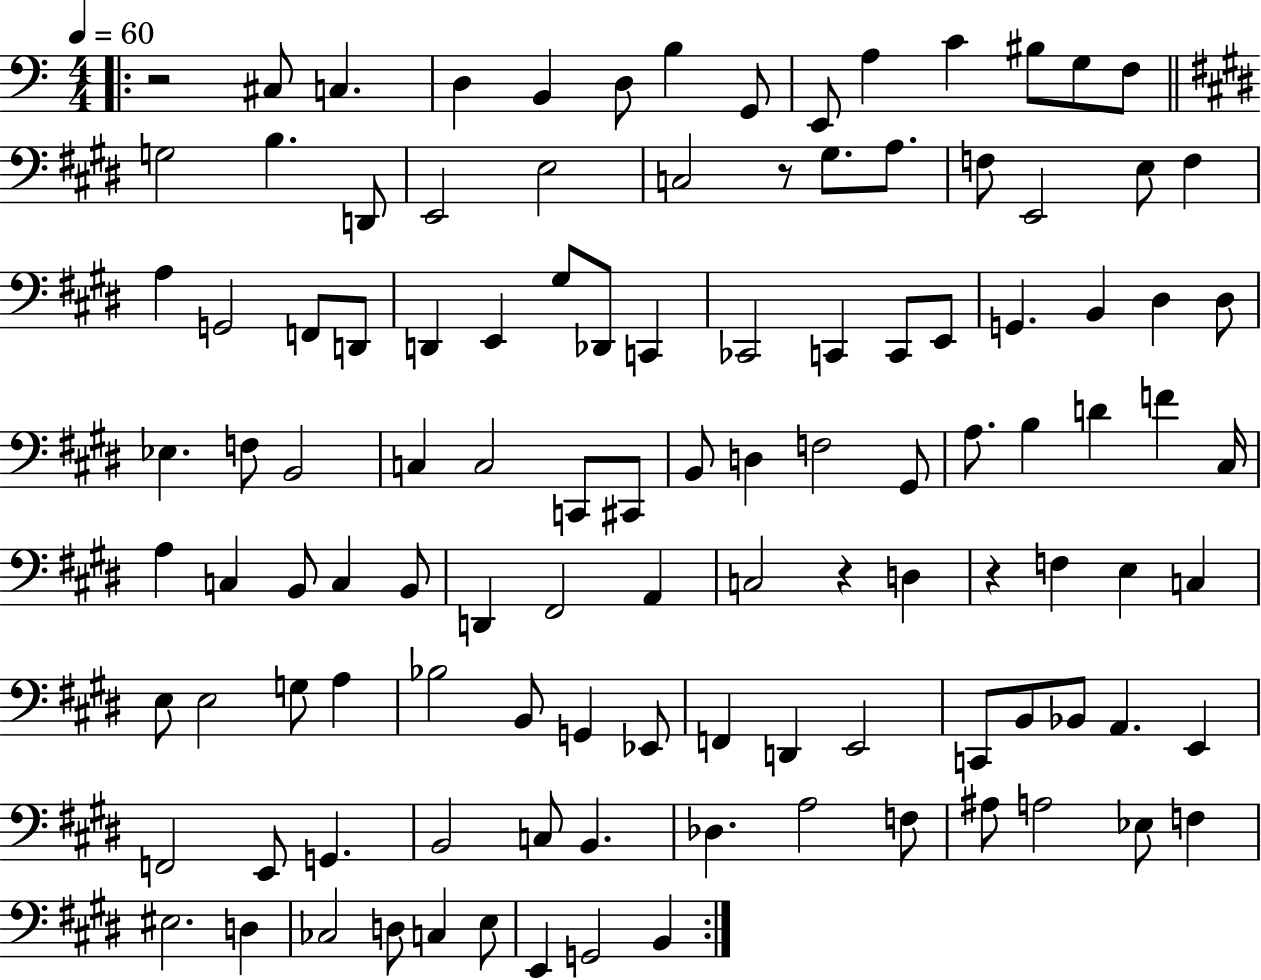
X:1
T:
M:4/4
L:1/8
Q:1/4=60
K:C clef=bass
|: z4 ^C, =C,3 | D,2 B,,2 D, B,2 G,, | E,, A,2 C2 ^B, G, F, ||
K:E clef=bass
=G,4 B,3 =D,, | E,,4 E,4 | =C,4 z G,3/2 A,3/2 | =F, E,,4 E, =F,2 |
A,2 =G,,4 =F,, =D,, | =D,,2 E,,2 G, _D,, =C,,2 | _C,,4 =C,,2 =C,, E,, | =G,,3 B,,2 D,2 D, |
_E,3 =F, B,,4 | =C,2 =C,4 =C,, ^C,, | B,, =D,2 =F,4 G,, | A,3/2 B,2 =D2 =F2 C,/2 |
A,2 =C,2 B,, =C,2 B,, | =D,,2 F,,4 A,,2 | =C,4 z2 =D,2 | z2 =F,2 E,2 =C,2 |
E, E,4 =G, A,2 | _B,4 =B,, =G,,2 _E,, | =F,,2 =D,,2 E,,4 | =C,, B,, _B,, A,,3 E,,2 |
=F,,4 E,, =G,,3 | B,,4 =C, B,,3 | _D,3 A,4 =F, | ^A, =A,4 _E, =F,2 |
^E,6 =D,2 | _C,4 =D, =C,2 E, | E,,2 =G,,4 B,,2 :|